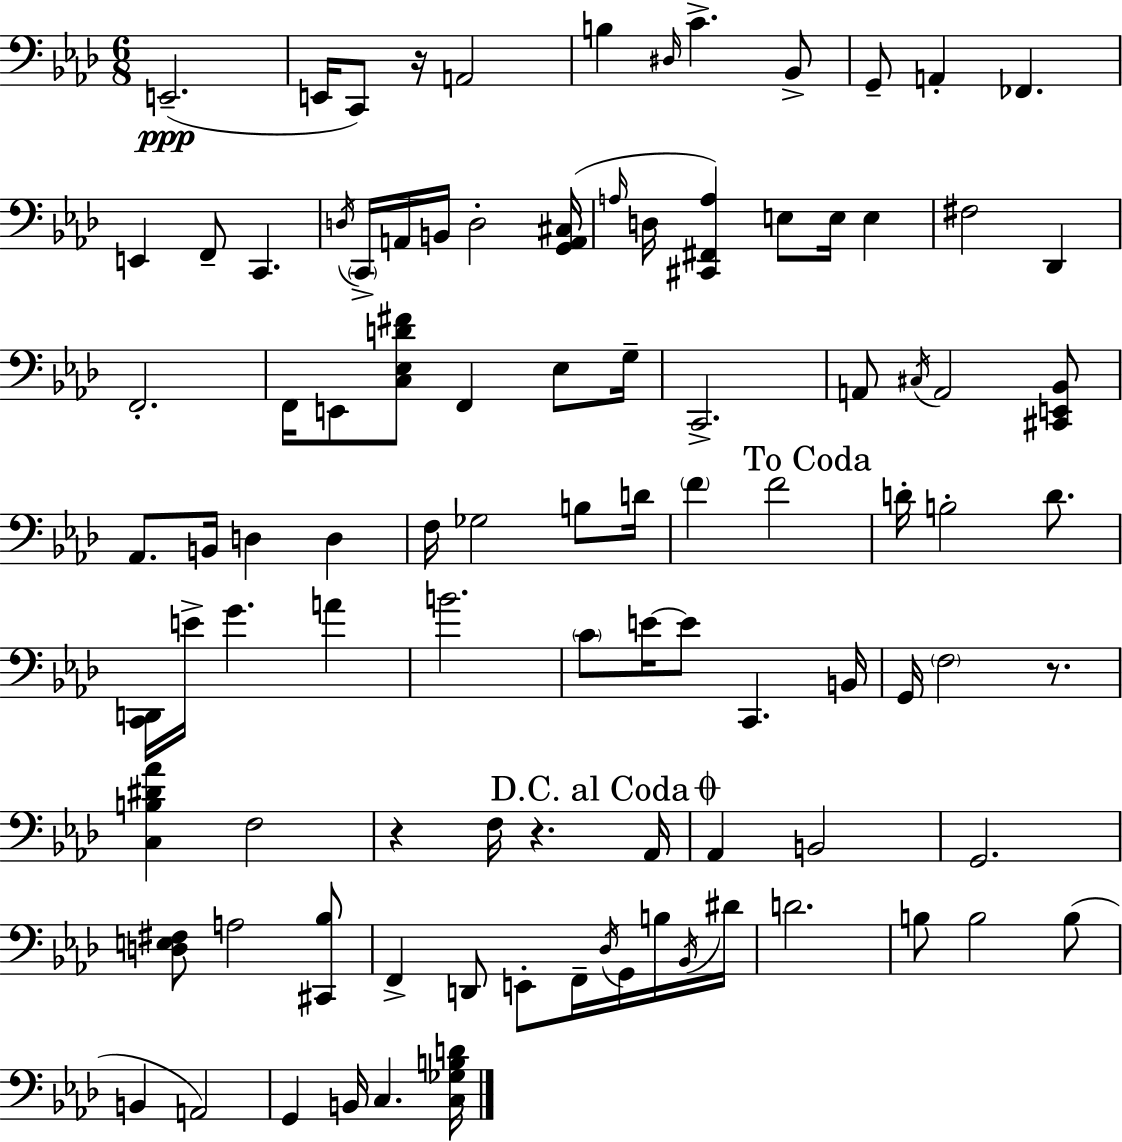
{
  \clef bass
  \numericTimeSignature
  \time 6/8
  \key f \minor
  e,2.--(\ppp | e,16 c,8) r16 a,2 | b4 \grace { dis16 } c'4.-> bes,8-> | g,8-- a,4-. fes,4. | \break e,4 f,8-- c,4. | \acciaccatura { d16 } \parenthesize c,16-> a,16 b,16 d2-. <g, a, cis>16( | \grace { a16 } d16 <cis, fis, a>4) e8 e16 e4 | fis2 des,4 | \break f,2.-. | f,16 e,8 <c ees d' fis'>8 f,4 ees8 g16-- | c,2.-> | a,8 \acciaccatura { cis16 } a,2 <cis, e, bes,>8 | \break aes,8. b,16 d4 d4 | f16 ges2 b8 d'16 | \parenthesize f'4 f'2 | \once \override Score.RehearsalMark.break-visibility = #begin-of-line-invisible \once \override Score.RehearsalMark.self-alignment-X = #RIGHT \mark "To Coda" d'16-. b2-. d'8. | \break <c, d,>16 e'16-> g'4. a'4 | b'2. | \parenthesize c'8 e'16~ e'8 c,4. b,16 | g,16 \parenthesize f2 r8. | \break <c b dis' aes'>4 f2 | r4 f16 r4. aes,16 | \once \override Score.RehearsalMark.break-visibility = #begin-of-line-invisible \once \override Score.RehearsalMark.self-alignment-X = #RIGHT \mark "D.C. al Coda" <>^\markup { \musicglyph "scripts.coda" } aes,4 b,2 | g,2. | \break <d e fis>8 a2 <cis, bes>8 | f,4-> d,8 e,8-. f,16-- \acciaccatura { des16 } g,16 b16 \acciaccatura { bes,16 } dis'16 | d'2. | b8 b2 b8( | \break b,4 a,2) | g,4 b,16 c4. <c ges b d'>16 | \bar "|."
}